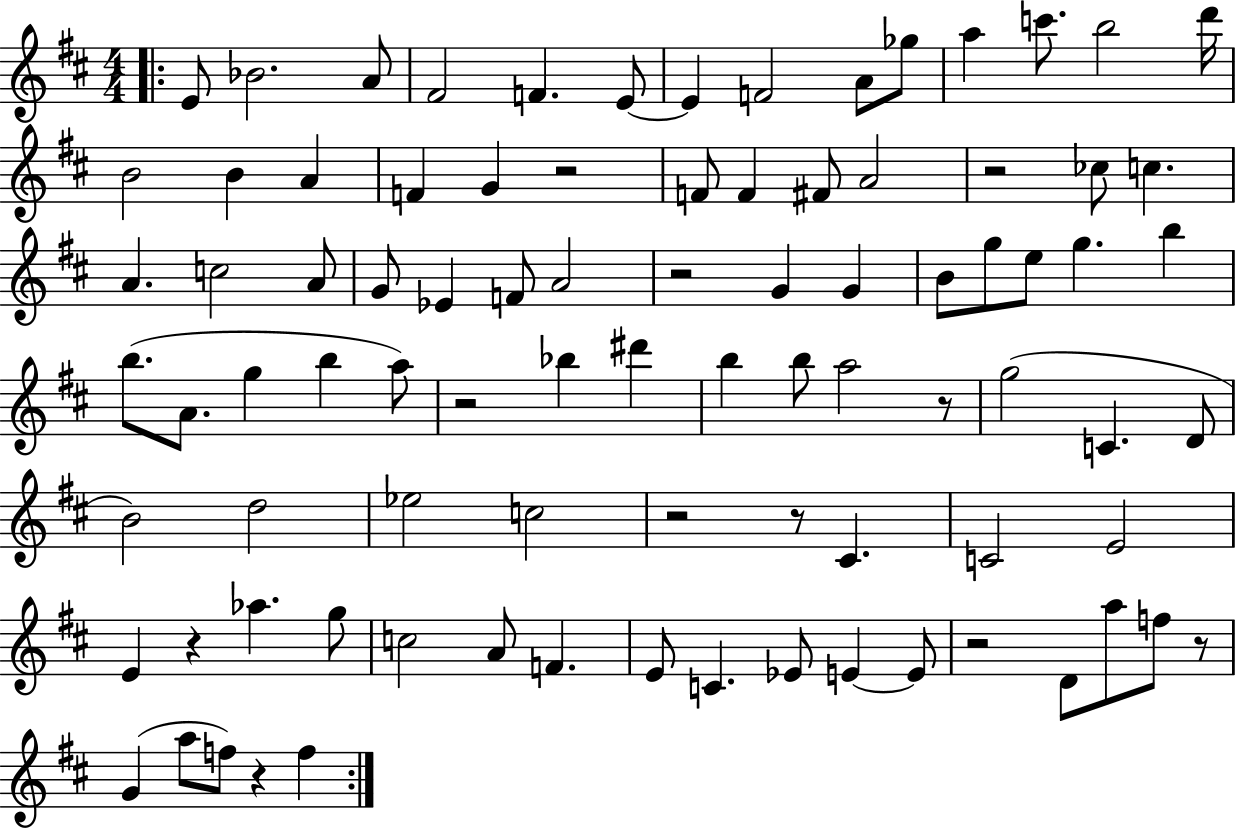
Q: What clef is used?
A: treble